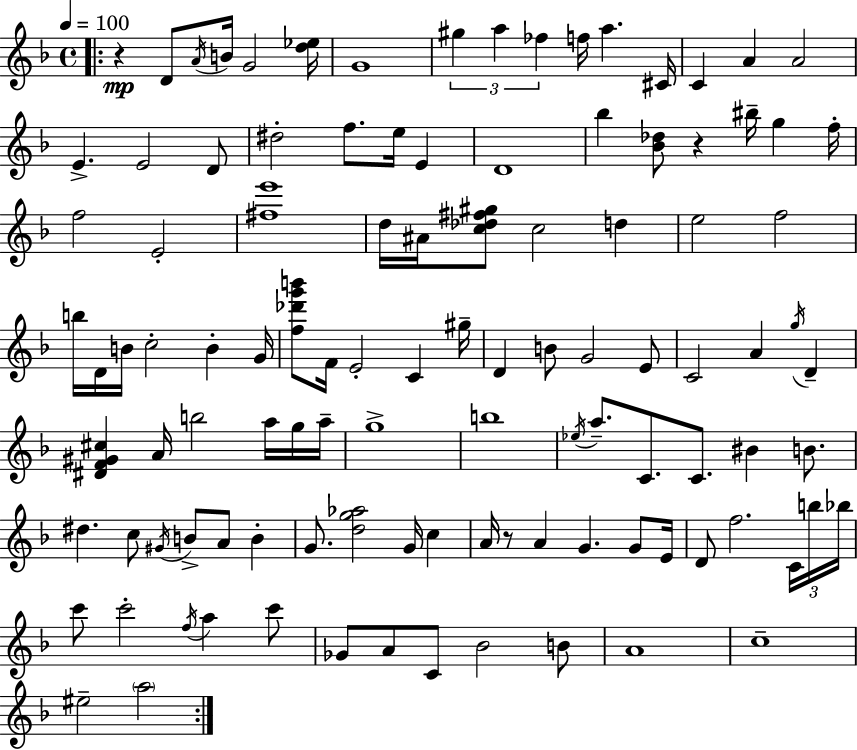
{
  \clef treble
  \time 4/4
  \defaultTimeSignature
  \key f \major
  \tempo 4 = 100
  \repeat volta 2 { \bar ".|:" r4\mp d'8 \acciaccatura { a'16 } b'16 g'2 <d'' ees''>16 | g'1 | \tuplet 3/2 { gis''4 a''4 fes''4 } f''16 a''4. cis'16 | c'4 a'4 a'2 | \break e'4.-> e'2 d'8 | dis''2-. f''8. e''16 e'4 | d'1 | bes''4 <bes' des''>8 r4 bis''16-- g''4 f''16-. | \break f''2 e'2-. | <fis'' e'''>1 | d''16 ais'16 <c'' des'' fis'' gis''>8 c''2 d''4 | e''2 f''2 | \break b''16 d'16 b'16 c''2-. b'4-. g'16 | <f'' des''' g''' b'''>8 f'16 e'2-. c'4 gis''16-- | d'4 b'8 g'2 e'8 | c'2 a'4 \acciaccatura { g''16 } d'4-- | \break <dis' f' gis' cis''>4 a'16 b''2 a''16 g''16 a''16-- | g''1-> | b''1 | \acciaccatura { ees''16 } a''8.-- c'8. c'8. bis'4 b'8. | \break dis''4. c''8 \acciaccatura { gis'16 } b'8-> a'8 b'4-. | g'8. <d'' g'' aes''>2 g'16 c''4 | a'16 r8 a'4 g'4. g'8 e'16 | d'8 f''2. \tuplet 3/2 { c'16 b''16 bes''16 } | \break c'''8 c'''2-. \acciaccatura { f''16 } a''4 c'''8 | ges'8 a'8 c'8 bes'2 b'8 | a'1 | c''1-- | \break eis''2-- \parenthesize a''2 | }
}